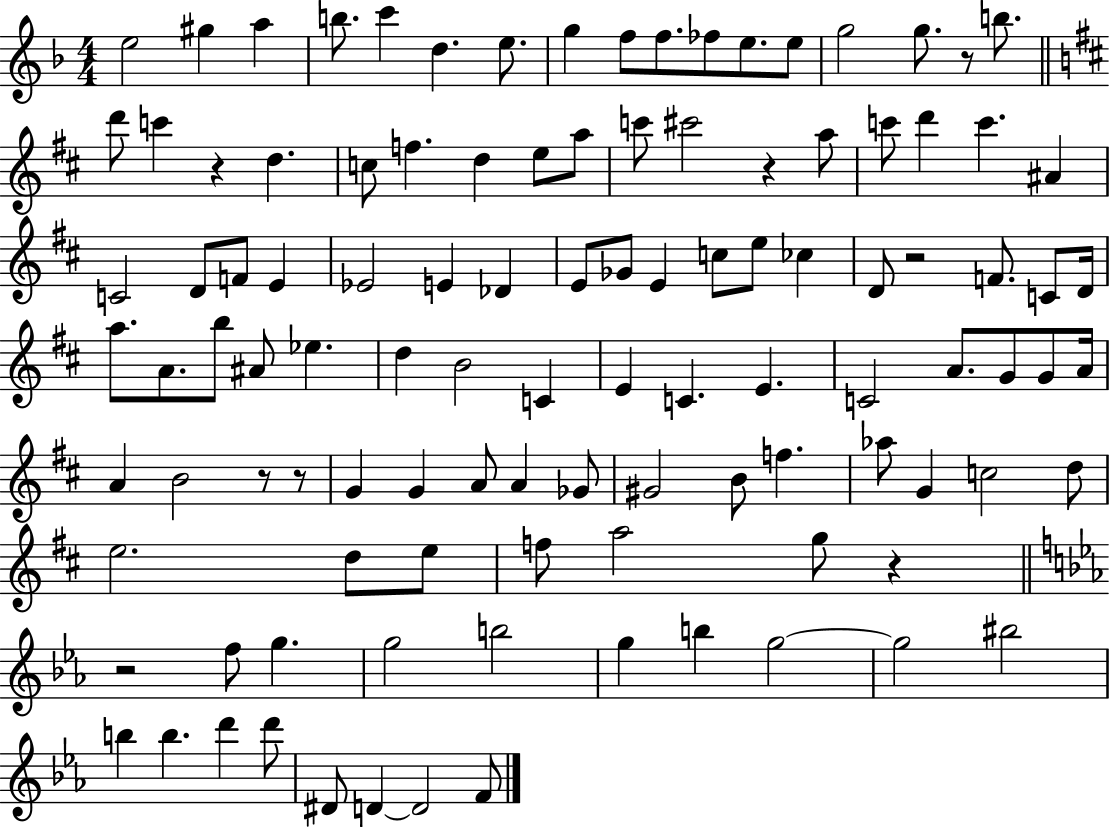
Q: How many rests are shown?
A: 8